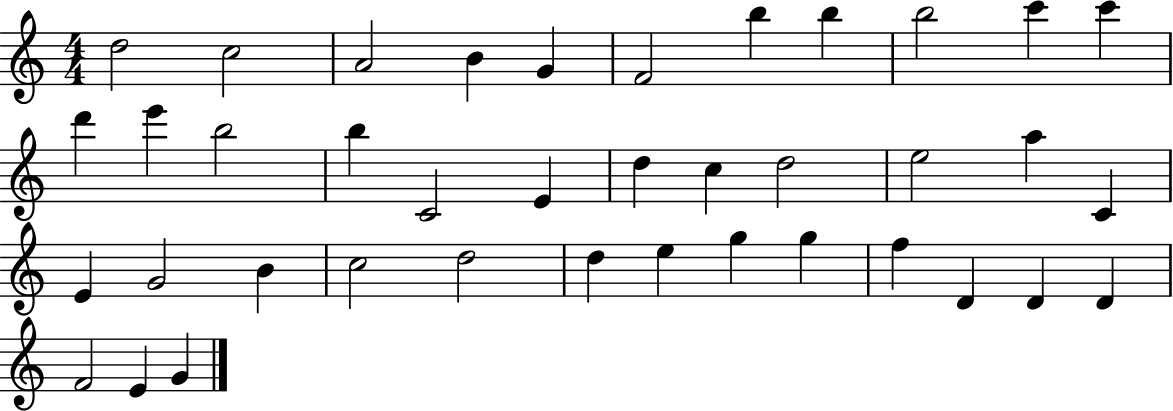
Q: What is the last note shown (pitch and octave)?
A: G4